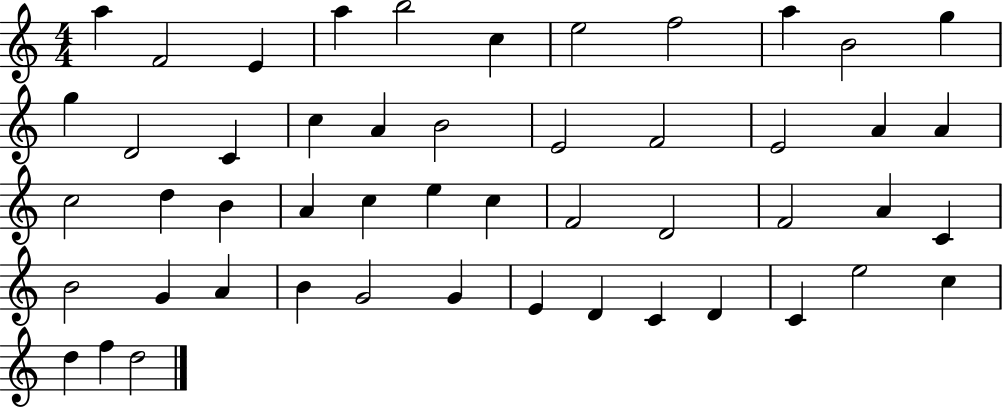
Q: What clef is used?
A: treble